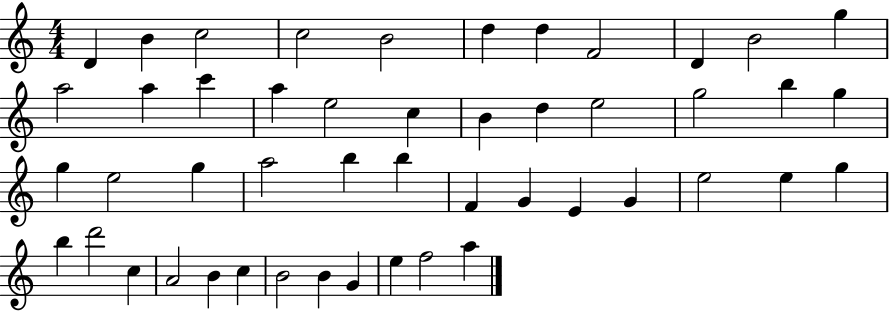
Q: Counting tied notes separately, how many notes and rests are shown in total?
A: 48